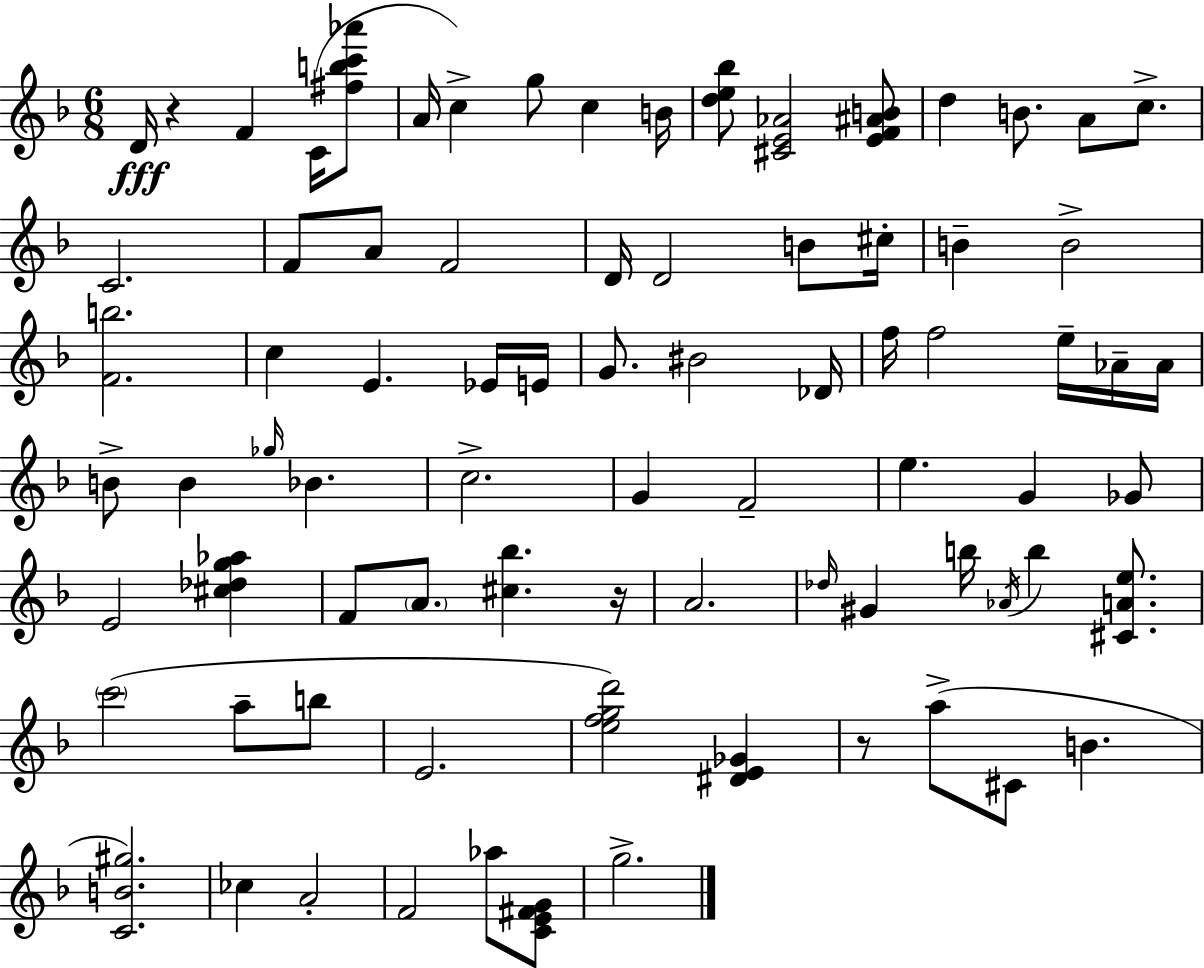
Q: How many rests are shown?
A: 3